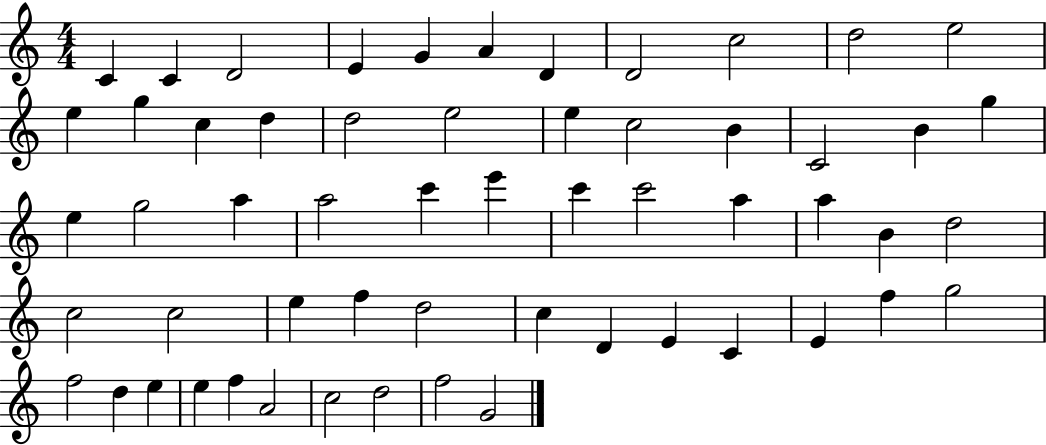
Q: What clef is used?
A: treble